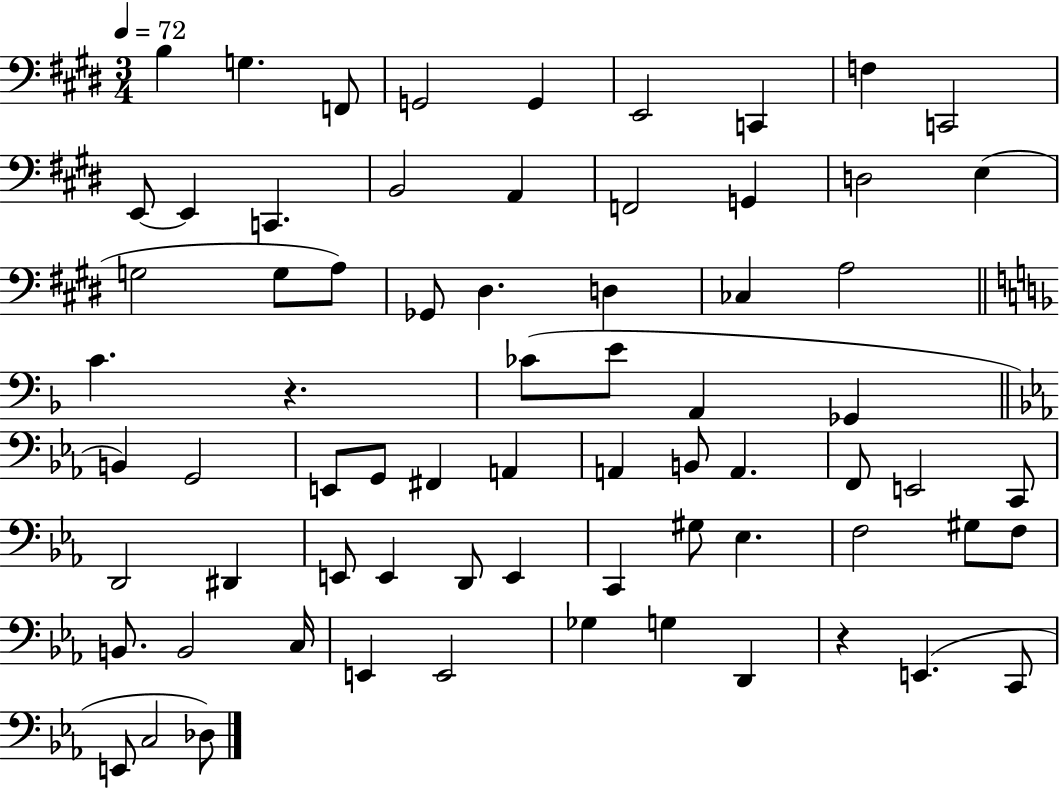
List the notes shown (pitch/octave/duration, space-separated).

B3/q G3/q. F2/e G2/h G2/q E2/h C2/q F3/q C2/h E2/e E2/q C2/q. B2/h A2/q F2/h G2/q D3/h E3/q G3/h G3/e A3/e Gb2/e D#3/q. D3/q Cb3/q A3/h C4/q. R/q. Cb4/e E4/e A2/q Gb2/q B2/q G2/h E2/e G2/e F#2/q A2/q A2/q B2/e A2/q. F2/e E2/h C2/e D2/h D#2/q E2/e E2/q D2/e E2/q C2/q G#3/e Eb3/q. F3/h G#3/e F3/e B2/e. B2/h C3/s E2/q E2/h Gb3/q G3/q D2/q R/q E2/q. C2/e E2/e C3/h Db3/e